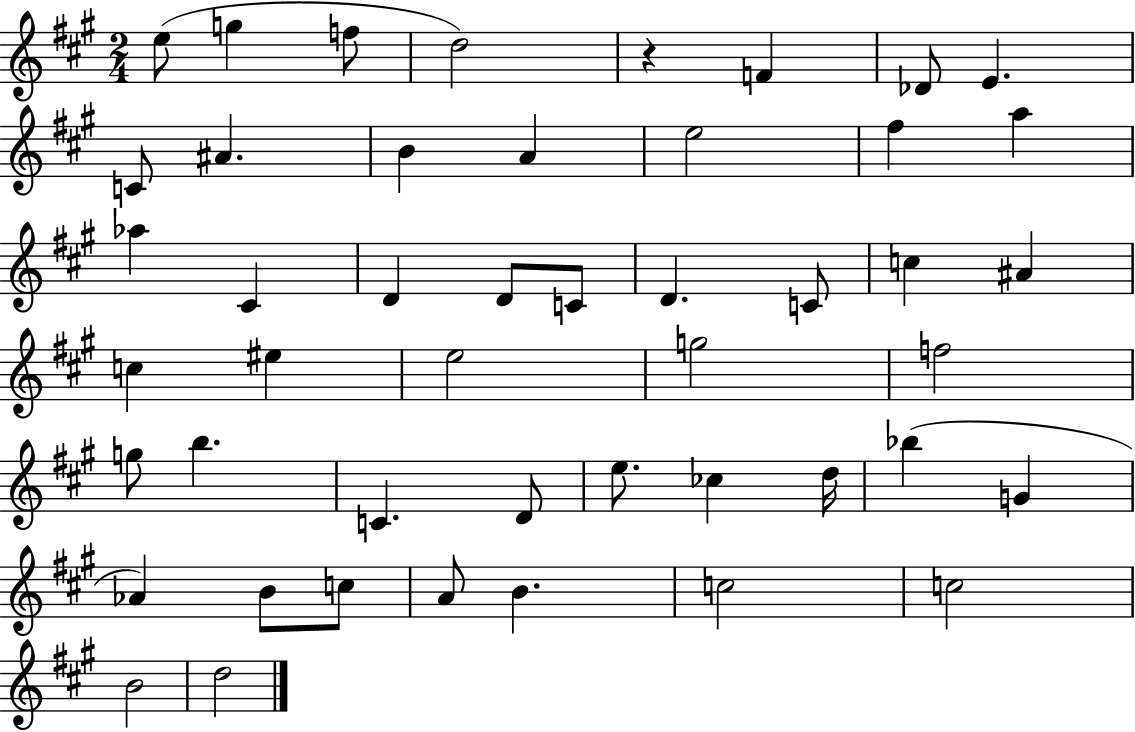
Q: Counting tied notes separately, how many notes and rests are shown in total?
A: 47